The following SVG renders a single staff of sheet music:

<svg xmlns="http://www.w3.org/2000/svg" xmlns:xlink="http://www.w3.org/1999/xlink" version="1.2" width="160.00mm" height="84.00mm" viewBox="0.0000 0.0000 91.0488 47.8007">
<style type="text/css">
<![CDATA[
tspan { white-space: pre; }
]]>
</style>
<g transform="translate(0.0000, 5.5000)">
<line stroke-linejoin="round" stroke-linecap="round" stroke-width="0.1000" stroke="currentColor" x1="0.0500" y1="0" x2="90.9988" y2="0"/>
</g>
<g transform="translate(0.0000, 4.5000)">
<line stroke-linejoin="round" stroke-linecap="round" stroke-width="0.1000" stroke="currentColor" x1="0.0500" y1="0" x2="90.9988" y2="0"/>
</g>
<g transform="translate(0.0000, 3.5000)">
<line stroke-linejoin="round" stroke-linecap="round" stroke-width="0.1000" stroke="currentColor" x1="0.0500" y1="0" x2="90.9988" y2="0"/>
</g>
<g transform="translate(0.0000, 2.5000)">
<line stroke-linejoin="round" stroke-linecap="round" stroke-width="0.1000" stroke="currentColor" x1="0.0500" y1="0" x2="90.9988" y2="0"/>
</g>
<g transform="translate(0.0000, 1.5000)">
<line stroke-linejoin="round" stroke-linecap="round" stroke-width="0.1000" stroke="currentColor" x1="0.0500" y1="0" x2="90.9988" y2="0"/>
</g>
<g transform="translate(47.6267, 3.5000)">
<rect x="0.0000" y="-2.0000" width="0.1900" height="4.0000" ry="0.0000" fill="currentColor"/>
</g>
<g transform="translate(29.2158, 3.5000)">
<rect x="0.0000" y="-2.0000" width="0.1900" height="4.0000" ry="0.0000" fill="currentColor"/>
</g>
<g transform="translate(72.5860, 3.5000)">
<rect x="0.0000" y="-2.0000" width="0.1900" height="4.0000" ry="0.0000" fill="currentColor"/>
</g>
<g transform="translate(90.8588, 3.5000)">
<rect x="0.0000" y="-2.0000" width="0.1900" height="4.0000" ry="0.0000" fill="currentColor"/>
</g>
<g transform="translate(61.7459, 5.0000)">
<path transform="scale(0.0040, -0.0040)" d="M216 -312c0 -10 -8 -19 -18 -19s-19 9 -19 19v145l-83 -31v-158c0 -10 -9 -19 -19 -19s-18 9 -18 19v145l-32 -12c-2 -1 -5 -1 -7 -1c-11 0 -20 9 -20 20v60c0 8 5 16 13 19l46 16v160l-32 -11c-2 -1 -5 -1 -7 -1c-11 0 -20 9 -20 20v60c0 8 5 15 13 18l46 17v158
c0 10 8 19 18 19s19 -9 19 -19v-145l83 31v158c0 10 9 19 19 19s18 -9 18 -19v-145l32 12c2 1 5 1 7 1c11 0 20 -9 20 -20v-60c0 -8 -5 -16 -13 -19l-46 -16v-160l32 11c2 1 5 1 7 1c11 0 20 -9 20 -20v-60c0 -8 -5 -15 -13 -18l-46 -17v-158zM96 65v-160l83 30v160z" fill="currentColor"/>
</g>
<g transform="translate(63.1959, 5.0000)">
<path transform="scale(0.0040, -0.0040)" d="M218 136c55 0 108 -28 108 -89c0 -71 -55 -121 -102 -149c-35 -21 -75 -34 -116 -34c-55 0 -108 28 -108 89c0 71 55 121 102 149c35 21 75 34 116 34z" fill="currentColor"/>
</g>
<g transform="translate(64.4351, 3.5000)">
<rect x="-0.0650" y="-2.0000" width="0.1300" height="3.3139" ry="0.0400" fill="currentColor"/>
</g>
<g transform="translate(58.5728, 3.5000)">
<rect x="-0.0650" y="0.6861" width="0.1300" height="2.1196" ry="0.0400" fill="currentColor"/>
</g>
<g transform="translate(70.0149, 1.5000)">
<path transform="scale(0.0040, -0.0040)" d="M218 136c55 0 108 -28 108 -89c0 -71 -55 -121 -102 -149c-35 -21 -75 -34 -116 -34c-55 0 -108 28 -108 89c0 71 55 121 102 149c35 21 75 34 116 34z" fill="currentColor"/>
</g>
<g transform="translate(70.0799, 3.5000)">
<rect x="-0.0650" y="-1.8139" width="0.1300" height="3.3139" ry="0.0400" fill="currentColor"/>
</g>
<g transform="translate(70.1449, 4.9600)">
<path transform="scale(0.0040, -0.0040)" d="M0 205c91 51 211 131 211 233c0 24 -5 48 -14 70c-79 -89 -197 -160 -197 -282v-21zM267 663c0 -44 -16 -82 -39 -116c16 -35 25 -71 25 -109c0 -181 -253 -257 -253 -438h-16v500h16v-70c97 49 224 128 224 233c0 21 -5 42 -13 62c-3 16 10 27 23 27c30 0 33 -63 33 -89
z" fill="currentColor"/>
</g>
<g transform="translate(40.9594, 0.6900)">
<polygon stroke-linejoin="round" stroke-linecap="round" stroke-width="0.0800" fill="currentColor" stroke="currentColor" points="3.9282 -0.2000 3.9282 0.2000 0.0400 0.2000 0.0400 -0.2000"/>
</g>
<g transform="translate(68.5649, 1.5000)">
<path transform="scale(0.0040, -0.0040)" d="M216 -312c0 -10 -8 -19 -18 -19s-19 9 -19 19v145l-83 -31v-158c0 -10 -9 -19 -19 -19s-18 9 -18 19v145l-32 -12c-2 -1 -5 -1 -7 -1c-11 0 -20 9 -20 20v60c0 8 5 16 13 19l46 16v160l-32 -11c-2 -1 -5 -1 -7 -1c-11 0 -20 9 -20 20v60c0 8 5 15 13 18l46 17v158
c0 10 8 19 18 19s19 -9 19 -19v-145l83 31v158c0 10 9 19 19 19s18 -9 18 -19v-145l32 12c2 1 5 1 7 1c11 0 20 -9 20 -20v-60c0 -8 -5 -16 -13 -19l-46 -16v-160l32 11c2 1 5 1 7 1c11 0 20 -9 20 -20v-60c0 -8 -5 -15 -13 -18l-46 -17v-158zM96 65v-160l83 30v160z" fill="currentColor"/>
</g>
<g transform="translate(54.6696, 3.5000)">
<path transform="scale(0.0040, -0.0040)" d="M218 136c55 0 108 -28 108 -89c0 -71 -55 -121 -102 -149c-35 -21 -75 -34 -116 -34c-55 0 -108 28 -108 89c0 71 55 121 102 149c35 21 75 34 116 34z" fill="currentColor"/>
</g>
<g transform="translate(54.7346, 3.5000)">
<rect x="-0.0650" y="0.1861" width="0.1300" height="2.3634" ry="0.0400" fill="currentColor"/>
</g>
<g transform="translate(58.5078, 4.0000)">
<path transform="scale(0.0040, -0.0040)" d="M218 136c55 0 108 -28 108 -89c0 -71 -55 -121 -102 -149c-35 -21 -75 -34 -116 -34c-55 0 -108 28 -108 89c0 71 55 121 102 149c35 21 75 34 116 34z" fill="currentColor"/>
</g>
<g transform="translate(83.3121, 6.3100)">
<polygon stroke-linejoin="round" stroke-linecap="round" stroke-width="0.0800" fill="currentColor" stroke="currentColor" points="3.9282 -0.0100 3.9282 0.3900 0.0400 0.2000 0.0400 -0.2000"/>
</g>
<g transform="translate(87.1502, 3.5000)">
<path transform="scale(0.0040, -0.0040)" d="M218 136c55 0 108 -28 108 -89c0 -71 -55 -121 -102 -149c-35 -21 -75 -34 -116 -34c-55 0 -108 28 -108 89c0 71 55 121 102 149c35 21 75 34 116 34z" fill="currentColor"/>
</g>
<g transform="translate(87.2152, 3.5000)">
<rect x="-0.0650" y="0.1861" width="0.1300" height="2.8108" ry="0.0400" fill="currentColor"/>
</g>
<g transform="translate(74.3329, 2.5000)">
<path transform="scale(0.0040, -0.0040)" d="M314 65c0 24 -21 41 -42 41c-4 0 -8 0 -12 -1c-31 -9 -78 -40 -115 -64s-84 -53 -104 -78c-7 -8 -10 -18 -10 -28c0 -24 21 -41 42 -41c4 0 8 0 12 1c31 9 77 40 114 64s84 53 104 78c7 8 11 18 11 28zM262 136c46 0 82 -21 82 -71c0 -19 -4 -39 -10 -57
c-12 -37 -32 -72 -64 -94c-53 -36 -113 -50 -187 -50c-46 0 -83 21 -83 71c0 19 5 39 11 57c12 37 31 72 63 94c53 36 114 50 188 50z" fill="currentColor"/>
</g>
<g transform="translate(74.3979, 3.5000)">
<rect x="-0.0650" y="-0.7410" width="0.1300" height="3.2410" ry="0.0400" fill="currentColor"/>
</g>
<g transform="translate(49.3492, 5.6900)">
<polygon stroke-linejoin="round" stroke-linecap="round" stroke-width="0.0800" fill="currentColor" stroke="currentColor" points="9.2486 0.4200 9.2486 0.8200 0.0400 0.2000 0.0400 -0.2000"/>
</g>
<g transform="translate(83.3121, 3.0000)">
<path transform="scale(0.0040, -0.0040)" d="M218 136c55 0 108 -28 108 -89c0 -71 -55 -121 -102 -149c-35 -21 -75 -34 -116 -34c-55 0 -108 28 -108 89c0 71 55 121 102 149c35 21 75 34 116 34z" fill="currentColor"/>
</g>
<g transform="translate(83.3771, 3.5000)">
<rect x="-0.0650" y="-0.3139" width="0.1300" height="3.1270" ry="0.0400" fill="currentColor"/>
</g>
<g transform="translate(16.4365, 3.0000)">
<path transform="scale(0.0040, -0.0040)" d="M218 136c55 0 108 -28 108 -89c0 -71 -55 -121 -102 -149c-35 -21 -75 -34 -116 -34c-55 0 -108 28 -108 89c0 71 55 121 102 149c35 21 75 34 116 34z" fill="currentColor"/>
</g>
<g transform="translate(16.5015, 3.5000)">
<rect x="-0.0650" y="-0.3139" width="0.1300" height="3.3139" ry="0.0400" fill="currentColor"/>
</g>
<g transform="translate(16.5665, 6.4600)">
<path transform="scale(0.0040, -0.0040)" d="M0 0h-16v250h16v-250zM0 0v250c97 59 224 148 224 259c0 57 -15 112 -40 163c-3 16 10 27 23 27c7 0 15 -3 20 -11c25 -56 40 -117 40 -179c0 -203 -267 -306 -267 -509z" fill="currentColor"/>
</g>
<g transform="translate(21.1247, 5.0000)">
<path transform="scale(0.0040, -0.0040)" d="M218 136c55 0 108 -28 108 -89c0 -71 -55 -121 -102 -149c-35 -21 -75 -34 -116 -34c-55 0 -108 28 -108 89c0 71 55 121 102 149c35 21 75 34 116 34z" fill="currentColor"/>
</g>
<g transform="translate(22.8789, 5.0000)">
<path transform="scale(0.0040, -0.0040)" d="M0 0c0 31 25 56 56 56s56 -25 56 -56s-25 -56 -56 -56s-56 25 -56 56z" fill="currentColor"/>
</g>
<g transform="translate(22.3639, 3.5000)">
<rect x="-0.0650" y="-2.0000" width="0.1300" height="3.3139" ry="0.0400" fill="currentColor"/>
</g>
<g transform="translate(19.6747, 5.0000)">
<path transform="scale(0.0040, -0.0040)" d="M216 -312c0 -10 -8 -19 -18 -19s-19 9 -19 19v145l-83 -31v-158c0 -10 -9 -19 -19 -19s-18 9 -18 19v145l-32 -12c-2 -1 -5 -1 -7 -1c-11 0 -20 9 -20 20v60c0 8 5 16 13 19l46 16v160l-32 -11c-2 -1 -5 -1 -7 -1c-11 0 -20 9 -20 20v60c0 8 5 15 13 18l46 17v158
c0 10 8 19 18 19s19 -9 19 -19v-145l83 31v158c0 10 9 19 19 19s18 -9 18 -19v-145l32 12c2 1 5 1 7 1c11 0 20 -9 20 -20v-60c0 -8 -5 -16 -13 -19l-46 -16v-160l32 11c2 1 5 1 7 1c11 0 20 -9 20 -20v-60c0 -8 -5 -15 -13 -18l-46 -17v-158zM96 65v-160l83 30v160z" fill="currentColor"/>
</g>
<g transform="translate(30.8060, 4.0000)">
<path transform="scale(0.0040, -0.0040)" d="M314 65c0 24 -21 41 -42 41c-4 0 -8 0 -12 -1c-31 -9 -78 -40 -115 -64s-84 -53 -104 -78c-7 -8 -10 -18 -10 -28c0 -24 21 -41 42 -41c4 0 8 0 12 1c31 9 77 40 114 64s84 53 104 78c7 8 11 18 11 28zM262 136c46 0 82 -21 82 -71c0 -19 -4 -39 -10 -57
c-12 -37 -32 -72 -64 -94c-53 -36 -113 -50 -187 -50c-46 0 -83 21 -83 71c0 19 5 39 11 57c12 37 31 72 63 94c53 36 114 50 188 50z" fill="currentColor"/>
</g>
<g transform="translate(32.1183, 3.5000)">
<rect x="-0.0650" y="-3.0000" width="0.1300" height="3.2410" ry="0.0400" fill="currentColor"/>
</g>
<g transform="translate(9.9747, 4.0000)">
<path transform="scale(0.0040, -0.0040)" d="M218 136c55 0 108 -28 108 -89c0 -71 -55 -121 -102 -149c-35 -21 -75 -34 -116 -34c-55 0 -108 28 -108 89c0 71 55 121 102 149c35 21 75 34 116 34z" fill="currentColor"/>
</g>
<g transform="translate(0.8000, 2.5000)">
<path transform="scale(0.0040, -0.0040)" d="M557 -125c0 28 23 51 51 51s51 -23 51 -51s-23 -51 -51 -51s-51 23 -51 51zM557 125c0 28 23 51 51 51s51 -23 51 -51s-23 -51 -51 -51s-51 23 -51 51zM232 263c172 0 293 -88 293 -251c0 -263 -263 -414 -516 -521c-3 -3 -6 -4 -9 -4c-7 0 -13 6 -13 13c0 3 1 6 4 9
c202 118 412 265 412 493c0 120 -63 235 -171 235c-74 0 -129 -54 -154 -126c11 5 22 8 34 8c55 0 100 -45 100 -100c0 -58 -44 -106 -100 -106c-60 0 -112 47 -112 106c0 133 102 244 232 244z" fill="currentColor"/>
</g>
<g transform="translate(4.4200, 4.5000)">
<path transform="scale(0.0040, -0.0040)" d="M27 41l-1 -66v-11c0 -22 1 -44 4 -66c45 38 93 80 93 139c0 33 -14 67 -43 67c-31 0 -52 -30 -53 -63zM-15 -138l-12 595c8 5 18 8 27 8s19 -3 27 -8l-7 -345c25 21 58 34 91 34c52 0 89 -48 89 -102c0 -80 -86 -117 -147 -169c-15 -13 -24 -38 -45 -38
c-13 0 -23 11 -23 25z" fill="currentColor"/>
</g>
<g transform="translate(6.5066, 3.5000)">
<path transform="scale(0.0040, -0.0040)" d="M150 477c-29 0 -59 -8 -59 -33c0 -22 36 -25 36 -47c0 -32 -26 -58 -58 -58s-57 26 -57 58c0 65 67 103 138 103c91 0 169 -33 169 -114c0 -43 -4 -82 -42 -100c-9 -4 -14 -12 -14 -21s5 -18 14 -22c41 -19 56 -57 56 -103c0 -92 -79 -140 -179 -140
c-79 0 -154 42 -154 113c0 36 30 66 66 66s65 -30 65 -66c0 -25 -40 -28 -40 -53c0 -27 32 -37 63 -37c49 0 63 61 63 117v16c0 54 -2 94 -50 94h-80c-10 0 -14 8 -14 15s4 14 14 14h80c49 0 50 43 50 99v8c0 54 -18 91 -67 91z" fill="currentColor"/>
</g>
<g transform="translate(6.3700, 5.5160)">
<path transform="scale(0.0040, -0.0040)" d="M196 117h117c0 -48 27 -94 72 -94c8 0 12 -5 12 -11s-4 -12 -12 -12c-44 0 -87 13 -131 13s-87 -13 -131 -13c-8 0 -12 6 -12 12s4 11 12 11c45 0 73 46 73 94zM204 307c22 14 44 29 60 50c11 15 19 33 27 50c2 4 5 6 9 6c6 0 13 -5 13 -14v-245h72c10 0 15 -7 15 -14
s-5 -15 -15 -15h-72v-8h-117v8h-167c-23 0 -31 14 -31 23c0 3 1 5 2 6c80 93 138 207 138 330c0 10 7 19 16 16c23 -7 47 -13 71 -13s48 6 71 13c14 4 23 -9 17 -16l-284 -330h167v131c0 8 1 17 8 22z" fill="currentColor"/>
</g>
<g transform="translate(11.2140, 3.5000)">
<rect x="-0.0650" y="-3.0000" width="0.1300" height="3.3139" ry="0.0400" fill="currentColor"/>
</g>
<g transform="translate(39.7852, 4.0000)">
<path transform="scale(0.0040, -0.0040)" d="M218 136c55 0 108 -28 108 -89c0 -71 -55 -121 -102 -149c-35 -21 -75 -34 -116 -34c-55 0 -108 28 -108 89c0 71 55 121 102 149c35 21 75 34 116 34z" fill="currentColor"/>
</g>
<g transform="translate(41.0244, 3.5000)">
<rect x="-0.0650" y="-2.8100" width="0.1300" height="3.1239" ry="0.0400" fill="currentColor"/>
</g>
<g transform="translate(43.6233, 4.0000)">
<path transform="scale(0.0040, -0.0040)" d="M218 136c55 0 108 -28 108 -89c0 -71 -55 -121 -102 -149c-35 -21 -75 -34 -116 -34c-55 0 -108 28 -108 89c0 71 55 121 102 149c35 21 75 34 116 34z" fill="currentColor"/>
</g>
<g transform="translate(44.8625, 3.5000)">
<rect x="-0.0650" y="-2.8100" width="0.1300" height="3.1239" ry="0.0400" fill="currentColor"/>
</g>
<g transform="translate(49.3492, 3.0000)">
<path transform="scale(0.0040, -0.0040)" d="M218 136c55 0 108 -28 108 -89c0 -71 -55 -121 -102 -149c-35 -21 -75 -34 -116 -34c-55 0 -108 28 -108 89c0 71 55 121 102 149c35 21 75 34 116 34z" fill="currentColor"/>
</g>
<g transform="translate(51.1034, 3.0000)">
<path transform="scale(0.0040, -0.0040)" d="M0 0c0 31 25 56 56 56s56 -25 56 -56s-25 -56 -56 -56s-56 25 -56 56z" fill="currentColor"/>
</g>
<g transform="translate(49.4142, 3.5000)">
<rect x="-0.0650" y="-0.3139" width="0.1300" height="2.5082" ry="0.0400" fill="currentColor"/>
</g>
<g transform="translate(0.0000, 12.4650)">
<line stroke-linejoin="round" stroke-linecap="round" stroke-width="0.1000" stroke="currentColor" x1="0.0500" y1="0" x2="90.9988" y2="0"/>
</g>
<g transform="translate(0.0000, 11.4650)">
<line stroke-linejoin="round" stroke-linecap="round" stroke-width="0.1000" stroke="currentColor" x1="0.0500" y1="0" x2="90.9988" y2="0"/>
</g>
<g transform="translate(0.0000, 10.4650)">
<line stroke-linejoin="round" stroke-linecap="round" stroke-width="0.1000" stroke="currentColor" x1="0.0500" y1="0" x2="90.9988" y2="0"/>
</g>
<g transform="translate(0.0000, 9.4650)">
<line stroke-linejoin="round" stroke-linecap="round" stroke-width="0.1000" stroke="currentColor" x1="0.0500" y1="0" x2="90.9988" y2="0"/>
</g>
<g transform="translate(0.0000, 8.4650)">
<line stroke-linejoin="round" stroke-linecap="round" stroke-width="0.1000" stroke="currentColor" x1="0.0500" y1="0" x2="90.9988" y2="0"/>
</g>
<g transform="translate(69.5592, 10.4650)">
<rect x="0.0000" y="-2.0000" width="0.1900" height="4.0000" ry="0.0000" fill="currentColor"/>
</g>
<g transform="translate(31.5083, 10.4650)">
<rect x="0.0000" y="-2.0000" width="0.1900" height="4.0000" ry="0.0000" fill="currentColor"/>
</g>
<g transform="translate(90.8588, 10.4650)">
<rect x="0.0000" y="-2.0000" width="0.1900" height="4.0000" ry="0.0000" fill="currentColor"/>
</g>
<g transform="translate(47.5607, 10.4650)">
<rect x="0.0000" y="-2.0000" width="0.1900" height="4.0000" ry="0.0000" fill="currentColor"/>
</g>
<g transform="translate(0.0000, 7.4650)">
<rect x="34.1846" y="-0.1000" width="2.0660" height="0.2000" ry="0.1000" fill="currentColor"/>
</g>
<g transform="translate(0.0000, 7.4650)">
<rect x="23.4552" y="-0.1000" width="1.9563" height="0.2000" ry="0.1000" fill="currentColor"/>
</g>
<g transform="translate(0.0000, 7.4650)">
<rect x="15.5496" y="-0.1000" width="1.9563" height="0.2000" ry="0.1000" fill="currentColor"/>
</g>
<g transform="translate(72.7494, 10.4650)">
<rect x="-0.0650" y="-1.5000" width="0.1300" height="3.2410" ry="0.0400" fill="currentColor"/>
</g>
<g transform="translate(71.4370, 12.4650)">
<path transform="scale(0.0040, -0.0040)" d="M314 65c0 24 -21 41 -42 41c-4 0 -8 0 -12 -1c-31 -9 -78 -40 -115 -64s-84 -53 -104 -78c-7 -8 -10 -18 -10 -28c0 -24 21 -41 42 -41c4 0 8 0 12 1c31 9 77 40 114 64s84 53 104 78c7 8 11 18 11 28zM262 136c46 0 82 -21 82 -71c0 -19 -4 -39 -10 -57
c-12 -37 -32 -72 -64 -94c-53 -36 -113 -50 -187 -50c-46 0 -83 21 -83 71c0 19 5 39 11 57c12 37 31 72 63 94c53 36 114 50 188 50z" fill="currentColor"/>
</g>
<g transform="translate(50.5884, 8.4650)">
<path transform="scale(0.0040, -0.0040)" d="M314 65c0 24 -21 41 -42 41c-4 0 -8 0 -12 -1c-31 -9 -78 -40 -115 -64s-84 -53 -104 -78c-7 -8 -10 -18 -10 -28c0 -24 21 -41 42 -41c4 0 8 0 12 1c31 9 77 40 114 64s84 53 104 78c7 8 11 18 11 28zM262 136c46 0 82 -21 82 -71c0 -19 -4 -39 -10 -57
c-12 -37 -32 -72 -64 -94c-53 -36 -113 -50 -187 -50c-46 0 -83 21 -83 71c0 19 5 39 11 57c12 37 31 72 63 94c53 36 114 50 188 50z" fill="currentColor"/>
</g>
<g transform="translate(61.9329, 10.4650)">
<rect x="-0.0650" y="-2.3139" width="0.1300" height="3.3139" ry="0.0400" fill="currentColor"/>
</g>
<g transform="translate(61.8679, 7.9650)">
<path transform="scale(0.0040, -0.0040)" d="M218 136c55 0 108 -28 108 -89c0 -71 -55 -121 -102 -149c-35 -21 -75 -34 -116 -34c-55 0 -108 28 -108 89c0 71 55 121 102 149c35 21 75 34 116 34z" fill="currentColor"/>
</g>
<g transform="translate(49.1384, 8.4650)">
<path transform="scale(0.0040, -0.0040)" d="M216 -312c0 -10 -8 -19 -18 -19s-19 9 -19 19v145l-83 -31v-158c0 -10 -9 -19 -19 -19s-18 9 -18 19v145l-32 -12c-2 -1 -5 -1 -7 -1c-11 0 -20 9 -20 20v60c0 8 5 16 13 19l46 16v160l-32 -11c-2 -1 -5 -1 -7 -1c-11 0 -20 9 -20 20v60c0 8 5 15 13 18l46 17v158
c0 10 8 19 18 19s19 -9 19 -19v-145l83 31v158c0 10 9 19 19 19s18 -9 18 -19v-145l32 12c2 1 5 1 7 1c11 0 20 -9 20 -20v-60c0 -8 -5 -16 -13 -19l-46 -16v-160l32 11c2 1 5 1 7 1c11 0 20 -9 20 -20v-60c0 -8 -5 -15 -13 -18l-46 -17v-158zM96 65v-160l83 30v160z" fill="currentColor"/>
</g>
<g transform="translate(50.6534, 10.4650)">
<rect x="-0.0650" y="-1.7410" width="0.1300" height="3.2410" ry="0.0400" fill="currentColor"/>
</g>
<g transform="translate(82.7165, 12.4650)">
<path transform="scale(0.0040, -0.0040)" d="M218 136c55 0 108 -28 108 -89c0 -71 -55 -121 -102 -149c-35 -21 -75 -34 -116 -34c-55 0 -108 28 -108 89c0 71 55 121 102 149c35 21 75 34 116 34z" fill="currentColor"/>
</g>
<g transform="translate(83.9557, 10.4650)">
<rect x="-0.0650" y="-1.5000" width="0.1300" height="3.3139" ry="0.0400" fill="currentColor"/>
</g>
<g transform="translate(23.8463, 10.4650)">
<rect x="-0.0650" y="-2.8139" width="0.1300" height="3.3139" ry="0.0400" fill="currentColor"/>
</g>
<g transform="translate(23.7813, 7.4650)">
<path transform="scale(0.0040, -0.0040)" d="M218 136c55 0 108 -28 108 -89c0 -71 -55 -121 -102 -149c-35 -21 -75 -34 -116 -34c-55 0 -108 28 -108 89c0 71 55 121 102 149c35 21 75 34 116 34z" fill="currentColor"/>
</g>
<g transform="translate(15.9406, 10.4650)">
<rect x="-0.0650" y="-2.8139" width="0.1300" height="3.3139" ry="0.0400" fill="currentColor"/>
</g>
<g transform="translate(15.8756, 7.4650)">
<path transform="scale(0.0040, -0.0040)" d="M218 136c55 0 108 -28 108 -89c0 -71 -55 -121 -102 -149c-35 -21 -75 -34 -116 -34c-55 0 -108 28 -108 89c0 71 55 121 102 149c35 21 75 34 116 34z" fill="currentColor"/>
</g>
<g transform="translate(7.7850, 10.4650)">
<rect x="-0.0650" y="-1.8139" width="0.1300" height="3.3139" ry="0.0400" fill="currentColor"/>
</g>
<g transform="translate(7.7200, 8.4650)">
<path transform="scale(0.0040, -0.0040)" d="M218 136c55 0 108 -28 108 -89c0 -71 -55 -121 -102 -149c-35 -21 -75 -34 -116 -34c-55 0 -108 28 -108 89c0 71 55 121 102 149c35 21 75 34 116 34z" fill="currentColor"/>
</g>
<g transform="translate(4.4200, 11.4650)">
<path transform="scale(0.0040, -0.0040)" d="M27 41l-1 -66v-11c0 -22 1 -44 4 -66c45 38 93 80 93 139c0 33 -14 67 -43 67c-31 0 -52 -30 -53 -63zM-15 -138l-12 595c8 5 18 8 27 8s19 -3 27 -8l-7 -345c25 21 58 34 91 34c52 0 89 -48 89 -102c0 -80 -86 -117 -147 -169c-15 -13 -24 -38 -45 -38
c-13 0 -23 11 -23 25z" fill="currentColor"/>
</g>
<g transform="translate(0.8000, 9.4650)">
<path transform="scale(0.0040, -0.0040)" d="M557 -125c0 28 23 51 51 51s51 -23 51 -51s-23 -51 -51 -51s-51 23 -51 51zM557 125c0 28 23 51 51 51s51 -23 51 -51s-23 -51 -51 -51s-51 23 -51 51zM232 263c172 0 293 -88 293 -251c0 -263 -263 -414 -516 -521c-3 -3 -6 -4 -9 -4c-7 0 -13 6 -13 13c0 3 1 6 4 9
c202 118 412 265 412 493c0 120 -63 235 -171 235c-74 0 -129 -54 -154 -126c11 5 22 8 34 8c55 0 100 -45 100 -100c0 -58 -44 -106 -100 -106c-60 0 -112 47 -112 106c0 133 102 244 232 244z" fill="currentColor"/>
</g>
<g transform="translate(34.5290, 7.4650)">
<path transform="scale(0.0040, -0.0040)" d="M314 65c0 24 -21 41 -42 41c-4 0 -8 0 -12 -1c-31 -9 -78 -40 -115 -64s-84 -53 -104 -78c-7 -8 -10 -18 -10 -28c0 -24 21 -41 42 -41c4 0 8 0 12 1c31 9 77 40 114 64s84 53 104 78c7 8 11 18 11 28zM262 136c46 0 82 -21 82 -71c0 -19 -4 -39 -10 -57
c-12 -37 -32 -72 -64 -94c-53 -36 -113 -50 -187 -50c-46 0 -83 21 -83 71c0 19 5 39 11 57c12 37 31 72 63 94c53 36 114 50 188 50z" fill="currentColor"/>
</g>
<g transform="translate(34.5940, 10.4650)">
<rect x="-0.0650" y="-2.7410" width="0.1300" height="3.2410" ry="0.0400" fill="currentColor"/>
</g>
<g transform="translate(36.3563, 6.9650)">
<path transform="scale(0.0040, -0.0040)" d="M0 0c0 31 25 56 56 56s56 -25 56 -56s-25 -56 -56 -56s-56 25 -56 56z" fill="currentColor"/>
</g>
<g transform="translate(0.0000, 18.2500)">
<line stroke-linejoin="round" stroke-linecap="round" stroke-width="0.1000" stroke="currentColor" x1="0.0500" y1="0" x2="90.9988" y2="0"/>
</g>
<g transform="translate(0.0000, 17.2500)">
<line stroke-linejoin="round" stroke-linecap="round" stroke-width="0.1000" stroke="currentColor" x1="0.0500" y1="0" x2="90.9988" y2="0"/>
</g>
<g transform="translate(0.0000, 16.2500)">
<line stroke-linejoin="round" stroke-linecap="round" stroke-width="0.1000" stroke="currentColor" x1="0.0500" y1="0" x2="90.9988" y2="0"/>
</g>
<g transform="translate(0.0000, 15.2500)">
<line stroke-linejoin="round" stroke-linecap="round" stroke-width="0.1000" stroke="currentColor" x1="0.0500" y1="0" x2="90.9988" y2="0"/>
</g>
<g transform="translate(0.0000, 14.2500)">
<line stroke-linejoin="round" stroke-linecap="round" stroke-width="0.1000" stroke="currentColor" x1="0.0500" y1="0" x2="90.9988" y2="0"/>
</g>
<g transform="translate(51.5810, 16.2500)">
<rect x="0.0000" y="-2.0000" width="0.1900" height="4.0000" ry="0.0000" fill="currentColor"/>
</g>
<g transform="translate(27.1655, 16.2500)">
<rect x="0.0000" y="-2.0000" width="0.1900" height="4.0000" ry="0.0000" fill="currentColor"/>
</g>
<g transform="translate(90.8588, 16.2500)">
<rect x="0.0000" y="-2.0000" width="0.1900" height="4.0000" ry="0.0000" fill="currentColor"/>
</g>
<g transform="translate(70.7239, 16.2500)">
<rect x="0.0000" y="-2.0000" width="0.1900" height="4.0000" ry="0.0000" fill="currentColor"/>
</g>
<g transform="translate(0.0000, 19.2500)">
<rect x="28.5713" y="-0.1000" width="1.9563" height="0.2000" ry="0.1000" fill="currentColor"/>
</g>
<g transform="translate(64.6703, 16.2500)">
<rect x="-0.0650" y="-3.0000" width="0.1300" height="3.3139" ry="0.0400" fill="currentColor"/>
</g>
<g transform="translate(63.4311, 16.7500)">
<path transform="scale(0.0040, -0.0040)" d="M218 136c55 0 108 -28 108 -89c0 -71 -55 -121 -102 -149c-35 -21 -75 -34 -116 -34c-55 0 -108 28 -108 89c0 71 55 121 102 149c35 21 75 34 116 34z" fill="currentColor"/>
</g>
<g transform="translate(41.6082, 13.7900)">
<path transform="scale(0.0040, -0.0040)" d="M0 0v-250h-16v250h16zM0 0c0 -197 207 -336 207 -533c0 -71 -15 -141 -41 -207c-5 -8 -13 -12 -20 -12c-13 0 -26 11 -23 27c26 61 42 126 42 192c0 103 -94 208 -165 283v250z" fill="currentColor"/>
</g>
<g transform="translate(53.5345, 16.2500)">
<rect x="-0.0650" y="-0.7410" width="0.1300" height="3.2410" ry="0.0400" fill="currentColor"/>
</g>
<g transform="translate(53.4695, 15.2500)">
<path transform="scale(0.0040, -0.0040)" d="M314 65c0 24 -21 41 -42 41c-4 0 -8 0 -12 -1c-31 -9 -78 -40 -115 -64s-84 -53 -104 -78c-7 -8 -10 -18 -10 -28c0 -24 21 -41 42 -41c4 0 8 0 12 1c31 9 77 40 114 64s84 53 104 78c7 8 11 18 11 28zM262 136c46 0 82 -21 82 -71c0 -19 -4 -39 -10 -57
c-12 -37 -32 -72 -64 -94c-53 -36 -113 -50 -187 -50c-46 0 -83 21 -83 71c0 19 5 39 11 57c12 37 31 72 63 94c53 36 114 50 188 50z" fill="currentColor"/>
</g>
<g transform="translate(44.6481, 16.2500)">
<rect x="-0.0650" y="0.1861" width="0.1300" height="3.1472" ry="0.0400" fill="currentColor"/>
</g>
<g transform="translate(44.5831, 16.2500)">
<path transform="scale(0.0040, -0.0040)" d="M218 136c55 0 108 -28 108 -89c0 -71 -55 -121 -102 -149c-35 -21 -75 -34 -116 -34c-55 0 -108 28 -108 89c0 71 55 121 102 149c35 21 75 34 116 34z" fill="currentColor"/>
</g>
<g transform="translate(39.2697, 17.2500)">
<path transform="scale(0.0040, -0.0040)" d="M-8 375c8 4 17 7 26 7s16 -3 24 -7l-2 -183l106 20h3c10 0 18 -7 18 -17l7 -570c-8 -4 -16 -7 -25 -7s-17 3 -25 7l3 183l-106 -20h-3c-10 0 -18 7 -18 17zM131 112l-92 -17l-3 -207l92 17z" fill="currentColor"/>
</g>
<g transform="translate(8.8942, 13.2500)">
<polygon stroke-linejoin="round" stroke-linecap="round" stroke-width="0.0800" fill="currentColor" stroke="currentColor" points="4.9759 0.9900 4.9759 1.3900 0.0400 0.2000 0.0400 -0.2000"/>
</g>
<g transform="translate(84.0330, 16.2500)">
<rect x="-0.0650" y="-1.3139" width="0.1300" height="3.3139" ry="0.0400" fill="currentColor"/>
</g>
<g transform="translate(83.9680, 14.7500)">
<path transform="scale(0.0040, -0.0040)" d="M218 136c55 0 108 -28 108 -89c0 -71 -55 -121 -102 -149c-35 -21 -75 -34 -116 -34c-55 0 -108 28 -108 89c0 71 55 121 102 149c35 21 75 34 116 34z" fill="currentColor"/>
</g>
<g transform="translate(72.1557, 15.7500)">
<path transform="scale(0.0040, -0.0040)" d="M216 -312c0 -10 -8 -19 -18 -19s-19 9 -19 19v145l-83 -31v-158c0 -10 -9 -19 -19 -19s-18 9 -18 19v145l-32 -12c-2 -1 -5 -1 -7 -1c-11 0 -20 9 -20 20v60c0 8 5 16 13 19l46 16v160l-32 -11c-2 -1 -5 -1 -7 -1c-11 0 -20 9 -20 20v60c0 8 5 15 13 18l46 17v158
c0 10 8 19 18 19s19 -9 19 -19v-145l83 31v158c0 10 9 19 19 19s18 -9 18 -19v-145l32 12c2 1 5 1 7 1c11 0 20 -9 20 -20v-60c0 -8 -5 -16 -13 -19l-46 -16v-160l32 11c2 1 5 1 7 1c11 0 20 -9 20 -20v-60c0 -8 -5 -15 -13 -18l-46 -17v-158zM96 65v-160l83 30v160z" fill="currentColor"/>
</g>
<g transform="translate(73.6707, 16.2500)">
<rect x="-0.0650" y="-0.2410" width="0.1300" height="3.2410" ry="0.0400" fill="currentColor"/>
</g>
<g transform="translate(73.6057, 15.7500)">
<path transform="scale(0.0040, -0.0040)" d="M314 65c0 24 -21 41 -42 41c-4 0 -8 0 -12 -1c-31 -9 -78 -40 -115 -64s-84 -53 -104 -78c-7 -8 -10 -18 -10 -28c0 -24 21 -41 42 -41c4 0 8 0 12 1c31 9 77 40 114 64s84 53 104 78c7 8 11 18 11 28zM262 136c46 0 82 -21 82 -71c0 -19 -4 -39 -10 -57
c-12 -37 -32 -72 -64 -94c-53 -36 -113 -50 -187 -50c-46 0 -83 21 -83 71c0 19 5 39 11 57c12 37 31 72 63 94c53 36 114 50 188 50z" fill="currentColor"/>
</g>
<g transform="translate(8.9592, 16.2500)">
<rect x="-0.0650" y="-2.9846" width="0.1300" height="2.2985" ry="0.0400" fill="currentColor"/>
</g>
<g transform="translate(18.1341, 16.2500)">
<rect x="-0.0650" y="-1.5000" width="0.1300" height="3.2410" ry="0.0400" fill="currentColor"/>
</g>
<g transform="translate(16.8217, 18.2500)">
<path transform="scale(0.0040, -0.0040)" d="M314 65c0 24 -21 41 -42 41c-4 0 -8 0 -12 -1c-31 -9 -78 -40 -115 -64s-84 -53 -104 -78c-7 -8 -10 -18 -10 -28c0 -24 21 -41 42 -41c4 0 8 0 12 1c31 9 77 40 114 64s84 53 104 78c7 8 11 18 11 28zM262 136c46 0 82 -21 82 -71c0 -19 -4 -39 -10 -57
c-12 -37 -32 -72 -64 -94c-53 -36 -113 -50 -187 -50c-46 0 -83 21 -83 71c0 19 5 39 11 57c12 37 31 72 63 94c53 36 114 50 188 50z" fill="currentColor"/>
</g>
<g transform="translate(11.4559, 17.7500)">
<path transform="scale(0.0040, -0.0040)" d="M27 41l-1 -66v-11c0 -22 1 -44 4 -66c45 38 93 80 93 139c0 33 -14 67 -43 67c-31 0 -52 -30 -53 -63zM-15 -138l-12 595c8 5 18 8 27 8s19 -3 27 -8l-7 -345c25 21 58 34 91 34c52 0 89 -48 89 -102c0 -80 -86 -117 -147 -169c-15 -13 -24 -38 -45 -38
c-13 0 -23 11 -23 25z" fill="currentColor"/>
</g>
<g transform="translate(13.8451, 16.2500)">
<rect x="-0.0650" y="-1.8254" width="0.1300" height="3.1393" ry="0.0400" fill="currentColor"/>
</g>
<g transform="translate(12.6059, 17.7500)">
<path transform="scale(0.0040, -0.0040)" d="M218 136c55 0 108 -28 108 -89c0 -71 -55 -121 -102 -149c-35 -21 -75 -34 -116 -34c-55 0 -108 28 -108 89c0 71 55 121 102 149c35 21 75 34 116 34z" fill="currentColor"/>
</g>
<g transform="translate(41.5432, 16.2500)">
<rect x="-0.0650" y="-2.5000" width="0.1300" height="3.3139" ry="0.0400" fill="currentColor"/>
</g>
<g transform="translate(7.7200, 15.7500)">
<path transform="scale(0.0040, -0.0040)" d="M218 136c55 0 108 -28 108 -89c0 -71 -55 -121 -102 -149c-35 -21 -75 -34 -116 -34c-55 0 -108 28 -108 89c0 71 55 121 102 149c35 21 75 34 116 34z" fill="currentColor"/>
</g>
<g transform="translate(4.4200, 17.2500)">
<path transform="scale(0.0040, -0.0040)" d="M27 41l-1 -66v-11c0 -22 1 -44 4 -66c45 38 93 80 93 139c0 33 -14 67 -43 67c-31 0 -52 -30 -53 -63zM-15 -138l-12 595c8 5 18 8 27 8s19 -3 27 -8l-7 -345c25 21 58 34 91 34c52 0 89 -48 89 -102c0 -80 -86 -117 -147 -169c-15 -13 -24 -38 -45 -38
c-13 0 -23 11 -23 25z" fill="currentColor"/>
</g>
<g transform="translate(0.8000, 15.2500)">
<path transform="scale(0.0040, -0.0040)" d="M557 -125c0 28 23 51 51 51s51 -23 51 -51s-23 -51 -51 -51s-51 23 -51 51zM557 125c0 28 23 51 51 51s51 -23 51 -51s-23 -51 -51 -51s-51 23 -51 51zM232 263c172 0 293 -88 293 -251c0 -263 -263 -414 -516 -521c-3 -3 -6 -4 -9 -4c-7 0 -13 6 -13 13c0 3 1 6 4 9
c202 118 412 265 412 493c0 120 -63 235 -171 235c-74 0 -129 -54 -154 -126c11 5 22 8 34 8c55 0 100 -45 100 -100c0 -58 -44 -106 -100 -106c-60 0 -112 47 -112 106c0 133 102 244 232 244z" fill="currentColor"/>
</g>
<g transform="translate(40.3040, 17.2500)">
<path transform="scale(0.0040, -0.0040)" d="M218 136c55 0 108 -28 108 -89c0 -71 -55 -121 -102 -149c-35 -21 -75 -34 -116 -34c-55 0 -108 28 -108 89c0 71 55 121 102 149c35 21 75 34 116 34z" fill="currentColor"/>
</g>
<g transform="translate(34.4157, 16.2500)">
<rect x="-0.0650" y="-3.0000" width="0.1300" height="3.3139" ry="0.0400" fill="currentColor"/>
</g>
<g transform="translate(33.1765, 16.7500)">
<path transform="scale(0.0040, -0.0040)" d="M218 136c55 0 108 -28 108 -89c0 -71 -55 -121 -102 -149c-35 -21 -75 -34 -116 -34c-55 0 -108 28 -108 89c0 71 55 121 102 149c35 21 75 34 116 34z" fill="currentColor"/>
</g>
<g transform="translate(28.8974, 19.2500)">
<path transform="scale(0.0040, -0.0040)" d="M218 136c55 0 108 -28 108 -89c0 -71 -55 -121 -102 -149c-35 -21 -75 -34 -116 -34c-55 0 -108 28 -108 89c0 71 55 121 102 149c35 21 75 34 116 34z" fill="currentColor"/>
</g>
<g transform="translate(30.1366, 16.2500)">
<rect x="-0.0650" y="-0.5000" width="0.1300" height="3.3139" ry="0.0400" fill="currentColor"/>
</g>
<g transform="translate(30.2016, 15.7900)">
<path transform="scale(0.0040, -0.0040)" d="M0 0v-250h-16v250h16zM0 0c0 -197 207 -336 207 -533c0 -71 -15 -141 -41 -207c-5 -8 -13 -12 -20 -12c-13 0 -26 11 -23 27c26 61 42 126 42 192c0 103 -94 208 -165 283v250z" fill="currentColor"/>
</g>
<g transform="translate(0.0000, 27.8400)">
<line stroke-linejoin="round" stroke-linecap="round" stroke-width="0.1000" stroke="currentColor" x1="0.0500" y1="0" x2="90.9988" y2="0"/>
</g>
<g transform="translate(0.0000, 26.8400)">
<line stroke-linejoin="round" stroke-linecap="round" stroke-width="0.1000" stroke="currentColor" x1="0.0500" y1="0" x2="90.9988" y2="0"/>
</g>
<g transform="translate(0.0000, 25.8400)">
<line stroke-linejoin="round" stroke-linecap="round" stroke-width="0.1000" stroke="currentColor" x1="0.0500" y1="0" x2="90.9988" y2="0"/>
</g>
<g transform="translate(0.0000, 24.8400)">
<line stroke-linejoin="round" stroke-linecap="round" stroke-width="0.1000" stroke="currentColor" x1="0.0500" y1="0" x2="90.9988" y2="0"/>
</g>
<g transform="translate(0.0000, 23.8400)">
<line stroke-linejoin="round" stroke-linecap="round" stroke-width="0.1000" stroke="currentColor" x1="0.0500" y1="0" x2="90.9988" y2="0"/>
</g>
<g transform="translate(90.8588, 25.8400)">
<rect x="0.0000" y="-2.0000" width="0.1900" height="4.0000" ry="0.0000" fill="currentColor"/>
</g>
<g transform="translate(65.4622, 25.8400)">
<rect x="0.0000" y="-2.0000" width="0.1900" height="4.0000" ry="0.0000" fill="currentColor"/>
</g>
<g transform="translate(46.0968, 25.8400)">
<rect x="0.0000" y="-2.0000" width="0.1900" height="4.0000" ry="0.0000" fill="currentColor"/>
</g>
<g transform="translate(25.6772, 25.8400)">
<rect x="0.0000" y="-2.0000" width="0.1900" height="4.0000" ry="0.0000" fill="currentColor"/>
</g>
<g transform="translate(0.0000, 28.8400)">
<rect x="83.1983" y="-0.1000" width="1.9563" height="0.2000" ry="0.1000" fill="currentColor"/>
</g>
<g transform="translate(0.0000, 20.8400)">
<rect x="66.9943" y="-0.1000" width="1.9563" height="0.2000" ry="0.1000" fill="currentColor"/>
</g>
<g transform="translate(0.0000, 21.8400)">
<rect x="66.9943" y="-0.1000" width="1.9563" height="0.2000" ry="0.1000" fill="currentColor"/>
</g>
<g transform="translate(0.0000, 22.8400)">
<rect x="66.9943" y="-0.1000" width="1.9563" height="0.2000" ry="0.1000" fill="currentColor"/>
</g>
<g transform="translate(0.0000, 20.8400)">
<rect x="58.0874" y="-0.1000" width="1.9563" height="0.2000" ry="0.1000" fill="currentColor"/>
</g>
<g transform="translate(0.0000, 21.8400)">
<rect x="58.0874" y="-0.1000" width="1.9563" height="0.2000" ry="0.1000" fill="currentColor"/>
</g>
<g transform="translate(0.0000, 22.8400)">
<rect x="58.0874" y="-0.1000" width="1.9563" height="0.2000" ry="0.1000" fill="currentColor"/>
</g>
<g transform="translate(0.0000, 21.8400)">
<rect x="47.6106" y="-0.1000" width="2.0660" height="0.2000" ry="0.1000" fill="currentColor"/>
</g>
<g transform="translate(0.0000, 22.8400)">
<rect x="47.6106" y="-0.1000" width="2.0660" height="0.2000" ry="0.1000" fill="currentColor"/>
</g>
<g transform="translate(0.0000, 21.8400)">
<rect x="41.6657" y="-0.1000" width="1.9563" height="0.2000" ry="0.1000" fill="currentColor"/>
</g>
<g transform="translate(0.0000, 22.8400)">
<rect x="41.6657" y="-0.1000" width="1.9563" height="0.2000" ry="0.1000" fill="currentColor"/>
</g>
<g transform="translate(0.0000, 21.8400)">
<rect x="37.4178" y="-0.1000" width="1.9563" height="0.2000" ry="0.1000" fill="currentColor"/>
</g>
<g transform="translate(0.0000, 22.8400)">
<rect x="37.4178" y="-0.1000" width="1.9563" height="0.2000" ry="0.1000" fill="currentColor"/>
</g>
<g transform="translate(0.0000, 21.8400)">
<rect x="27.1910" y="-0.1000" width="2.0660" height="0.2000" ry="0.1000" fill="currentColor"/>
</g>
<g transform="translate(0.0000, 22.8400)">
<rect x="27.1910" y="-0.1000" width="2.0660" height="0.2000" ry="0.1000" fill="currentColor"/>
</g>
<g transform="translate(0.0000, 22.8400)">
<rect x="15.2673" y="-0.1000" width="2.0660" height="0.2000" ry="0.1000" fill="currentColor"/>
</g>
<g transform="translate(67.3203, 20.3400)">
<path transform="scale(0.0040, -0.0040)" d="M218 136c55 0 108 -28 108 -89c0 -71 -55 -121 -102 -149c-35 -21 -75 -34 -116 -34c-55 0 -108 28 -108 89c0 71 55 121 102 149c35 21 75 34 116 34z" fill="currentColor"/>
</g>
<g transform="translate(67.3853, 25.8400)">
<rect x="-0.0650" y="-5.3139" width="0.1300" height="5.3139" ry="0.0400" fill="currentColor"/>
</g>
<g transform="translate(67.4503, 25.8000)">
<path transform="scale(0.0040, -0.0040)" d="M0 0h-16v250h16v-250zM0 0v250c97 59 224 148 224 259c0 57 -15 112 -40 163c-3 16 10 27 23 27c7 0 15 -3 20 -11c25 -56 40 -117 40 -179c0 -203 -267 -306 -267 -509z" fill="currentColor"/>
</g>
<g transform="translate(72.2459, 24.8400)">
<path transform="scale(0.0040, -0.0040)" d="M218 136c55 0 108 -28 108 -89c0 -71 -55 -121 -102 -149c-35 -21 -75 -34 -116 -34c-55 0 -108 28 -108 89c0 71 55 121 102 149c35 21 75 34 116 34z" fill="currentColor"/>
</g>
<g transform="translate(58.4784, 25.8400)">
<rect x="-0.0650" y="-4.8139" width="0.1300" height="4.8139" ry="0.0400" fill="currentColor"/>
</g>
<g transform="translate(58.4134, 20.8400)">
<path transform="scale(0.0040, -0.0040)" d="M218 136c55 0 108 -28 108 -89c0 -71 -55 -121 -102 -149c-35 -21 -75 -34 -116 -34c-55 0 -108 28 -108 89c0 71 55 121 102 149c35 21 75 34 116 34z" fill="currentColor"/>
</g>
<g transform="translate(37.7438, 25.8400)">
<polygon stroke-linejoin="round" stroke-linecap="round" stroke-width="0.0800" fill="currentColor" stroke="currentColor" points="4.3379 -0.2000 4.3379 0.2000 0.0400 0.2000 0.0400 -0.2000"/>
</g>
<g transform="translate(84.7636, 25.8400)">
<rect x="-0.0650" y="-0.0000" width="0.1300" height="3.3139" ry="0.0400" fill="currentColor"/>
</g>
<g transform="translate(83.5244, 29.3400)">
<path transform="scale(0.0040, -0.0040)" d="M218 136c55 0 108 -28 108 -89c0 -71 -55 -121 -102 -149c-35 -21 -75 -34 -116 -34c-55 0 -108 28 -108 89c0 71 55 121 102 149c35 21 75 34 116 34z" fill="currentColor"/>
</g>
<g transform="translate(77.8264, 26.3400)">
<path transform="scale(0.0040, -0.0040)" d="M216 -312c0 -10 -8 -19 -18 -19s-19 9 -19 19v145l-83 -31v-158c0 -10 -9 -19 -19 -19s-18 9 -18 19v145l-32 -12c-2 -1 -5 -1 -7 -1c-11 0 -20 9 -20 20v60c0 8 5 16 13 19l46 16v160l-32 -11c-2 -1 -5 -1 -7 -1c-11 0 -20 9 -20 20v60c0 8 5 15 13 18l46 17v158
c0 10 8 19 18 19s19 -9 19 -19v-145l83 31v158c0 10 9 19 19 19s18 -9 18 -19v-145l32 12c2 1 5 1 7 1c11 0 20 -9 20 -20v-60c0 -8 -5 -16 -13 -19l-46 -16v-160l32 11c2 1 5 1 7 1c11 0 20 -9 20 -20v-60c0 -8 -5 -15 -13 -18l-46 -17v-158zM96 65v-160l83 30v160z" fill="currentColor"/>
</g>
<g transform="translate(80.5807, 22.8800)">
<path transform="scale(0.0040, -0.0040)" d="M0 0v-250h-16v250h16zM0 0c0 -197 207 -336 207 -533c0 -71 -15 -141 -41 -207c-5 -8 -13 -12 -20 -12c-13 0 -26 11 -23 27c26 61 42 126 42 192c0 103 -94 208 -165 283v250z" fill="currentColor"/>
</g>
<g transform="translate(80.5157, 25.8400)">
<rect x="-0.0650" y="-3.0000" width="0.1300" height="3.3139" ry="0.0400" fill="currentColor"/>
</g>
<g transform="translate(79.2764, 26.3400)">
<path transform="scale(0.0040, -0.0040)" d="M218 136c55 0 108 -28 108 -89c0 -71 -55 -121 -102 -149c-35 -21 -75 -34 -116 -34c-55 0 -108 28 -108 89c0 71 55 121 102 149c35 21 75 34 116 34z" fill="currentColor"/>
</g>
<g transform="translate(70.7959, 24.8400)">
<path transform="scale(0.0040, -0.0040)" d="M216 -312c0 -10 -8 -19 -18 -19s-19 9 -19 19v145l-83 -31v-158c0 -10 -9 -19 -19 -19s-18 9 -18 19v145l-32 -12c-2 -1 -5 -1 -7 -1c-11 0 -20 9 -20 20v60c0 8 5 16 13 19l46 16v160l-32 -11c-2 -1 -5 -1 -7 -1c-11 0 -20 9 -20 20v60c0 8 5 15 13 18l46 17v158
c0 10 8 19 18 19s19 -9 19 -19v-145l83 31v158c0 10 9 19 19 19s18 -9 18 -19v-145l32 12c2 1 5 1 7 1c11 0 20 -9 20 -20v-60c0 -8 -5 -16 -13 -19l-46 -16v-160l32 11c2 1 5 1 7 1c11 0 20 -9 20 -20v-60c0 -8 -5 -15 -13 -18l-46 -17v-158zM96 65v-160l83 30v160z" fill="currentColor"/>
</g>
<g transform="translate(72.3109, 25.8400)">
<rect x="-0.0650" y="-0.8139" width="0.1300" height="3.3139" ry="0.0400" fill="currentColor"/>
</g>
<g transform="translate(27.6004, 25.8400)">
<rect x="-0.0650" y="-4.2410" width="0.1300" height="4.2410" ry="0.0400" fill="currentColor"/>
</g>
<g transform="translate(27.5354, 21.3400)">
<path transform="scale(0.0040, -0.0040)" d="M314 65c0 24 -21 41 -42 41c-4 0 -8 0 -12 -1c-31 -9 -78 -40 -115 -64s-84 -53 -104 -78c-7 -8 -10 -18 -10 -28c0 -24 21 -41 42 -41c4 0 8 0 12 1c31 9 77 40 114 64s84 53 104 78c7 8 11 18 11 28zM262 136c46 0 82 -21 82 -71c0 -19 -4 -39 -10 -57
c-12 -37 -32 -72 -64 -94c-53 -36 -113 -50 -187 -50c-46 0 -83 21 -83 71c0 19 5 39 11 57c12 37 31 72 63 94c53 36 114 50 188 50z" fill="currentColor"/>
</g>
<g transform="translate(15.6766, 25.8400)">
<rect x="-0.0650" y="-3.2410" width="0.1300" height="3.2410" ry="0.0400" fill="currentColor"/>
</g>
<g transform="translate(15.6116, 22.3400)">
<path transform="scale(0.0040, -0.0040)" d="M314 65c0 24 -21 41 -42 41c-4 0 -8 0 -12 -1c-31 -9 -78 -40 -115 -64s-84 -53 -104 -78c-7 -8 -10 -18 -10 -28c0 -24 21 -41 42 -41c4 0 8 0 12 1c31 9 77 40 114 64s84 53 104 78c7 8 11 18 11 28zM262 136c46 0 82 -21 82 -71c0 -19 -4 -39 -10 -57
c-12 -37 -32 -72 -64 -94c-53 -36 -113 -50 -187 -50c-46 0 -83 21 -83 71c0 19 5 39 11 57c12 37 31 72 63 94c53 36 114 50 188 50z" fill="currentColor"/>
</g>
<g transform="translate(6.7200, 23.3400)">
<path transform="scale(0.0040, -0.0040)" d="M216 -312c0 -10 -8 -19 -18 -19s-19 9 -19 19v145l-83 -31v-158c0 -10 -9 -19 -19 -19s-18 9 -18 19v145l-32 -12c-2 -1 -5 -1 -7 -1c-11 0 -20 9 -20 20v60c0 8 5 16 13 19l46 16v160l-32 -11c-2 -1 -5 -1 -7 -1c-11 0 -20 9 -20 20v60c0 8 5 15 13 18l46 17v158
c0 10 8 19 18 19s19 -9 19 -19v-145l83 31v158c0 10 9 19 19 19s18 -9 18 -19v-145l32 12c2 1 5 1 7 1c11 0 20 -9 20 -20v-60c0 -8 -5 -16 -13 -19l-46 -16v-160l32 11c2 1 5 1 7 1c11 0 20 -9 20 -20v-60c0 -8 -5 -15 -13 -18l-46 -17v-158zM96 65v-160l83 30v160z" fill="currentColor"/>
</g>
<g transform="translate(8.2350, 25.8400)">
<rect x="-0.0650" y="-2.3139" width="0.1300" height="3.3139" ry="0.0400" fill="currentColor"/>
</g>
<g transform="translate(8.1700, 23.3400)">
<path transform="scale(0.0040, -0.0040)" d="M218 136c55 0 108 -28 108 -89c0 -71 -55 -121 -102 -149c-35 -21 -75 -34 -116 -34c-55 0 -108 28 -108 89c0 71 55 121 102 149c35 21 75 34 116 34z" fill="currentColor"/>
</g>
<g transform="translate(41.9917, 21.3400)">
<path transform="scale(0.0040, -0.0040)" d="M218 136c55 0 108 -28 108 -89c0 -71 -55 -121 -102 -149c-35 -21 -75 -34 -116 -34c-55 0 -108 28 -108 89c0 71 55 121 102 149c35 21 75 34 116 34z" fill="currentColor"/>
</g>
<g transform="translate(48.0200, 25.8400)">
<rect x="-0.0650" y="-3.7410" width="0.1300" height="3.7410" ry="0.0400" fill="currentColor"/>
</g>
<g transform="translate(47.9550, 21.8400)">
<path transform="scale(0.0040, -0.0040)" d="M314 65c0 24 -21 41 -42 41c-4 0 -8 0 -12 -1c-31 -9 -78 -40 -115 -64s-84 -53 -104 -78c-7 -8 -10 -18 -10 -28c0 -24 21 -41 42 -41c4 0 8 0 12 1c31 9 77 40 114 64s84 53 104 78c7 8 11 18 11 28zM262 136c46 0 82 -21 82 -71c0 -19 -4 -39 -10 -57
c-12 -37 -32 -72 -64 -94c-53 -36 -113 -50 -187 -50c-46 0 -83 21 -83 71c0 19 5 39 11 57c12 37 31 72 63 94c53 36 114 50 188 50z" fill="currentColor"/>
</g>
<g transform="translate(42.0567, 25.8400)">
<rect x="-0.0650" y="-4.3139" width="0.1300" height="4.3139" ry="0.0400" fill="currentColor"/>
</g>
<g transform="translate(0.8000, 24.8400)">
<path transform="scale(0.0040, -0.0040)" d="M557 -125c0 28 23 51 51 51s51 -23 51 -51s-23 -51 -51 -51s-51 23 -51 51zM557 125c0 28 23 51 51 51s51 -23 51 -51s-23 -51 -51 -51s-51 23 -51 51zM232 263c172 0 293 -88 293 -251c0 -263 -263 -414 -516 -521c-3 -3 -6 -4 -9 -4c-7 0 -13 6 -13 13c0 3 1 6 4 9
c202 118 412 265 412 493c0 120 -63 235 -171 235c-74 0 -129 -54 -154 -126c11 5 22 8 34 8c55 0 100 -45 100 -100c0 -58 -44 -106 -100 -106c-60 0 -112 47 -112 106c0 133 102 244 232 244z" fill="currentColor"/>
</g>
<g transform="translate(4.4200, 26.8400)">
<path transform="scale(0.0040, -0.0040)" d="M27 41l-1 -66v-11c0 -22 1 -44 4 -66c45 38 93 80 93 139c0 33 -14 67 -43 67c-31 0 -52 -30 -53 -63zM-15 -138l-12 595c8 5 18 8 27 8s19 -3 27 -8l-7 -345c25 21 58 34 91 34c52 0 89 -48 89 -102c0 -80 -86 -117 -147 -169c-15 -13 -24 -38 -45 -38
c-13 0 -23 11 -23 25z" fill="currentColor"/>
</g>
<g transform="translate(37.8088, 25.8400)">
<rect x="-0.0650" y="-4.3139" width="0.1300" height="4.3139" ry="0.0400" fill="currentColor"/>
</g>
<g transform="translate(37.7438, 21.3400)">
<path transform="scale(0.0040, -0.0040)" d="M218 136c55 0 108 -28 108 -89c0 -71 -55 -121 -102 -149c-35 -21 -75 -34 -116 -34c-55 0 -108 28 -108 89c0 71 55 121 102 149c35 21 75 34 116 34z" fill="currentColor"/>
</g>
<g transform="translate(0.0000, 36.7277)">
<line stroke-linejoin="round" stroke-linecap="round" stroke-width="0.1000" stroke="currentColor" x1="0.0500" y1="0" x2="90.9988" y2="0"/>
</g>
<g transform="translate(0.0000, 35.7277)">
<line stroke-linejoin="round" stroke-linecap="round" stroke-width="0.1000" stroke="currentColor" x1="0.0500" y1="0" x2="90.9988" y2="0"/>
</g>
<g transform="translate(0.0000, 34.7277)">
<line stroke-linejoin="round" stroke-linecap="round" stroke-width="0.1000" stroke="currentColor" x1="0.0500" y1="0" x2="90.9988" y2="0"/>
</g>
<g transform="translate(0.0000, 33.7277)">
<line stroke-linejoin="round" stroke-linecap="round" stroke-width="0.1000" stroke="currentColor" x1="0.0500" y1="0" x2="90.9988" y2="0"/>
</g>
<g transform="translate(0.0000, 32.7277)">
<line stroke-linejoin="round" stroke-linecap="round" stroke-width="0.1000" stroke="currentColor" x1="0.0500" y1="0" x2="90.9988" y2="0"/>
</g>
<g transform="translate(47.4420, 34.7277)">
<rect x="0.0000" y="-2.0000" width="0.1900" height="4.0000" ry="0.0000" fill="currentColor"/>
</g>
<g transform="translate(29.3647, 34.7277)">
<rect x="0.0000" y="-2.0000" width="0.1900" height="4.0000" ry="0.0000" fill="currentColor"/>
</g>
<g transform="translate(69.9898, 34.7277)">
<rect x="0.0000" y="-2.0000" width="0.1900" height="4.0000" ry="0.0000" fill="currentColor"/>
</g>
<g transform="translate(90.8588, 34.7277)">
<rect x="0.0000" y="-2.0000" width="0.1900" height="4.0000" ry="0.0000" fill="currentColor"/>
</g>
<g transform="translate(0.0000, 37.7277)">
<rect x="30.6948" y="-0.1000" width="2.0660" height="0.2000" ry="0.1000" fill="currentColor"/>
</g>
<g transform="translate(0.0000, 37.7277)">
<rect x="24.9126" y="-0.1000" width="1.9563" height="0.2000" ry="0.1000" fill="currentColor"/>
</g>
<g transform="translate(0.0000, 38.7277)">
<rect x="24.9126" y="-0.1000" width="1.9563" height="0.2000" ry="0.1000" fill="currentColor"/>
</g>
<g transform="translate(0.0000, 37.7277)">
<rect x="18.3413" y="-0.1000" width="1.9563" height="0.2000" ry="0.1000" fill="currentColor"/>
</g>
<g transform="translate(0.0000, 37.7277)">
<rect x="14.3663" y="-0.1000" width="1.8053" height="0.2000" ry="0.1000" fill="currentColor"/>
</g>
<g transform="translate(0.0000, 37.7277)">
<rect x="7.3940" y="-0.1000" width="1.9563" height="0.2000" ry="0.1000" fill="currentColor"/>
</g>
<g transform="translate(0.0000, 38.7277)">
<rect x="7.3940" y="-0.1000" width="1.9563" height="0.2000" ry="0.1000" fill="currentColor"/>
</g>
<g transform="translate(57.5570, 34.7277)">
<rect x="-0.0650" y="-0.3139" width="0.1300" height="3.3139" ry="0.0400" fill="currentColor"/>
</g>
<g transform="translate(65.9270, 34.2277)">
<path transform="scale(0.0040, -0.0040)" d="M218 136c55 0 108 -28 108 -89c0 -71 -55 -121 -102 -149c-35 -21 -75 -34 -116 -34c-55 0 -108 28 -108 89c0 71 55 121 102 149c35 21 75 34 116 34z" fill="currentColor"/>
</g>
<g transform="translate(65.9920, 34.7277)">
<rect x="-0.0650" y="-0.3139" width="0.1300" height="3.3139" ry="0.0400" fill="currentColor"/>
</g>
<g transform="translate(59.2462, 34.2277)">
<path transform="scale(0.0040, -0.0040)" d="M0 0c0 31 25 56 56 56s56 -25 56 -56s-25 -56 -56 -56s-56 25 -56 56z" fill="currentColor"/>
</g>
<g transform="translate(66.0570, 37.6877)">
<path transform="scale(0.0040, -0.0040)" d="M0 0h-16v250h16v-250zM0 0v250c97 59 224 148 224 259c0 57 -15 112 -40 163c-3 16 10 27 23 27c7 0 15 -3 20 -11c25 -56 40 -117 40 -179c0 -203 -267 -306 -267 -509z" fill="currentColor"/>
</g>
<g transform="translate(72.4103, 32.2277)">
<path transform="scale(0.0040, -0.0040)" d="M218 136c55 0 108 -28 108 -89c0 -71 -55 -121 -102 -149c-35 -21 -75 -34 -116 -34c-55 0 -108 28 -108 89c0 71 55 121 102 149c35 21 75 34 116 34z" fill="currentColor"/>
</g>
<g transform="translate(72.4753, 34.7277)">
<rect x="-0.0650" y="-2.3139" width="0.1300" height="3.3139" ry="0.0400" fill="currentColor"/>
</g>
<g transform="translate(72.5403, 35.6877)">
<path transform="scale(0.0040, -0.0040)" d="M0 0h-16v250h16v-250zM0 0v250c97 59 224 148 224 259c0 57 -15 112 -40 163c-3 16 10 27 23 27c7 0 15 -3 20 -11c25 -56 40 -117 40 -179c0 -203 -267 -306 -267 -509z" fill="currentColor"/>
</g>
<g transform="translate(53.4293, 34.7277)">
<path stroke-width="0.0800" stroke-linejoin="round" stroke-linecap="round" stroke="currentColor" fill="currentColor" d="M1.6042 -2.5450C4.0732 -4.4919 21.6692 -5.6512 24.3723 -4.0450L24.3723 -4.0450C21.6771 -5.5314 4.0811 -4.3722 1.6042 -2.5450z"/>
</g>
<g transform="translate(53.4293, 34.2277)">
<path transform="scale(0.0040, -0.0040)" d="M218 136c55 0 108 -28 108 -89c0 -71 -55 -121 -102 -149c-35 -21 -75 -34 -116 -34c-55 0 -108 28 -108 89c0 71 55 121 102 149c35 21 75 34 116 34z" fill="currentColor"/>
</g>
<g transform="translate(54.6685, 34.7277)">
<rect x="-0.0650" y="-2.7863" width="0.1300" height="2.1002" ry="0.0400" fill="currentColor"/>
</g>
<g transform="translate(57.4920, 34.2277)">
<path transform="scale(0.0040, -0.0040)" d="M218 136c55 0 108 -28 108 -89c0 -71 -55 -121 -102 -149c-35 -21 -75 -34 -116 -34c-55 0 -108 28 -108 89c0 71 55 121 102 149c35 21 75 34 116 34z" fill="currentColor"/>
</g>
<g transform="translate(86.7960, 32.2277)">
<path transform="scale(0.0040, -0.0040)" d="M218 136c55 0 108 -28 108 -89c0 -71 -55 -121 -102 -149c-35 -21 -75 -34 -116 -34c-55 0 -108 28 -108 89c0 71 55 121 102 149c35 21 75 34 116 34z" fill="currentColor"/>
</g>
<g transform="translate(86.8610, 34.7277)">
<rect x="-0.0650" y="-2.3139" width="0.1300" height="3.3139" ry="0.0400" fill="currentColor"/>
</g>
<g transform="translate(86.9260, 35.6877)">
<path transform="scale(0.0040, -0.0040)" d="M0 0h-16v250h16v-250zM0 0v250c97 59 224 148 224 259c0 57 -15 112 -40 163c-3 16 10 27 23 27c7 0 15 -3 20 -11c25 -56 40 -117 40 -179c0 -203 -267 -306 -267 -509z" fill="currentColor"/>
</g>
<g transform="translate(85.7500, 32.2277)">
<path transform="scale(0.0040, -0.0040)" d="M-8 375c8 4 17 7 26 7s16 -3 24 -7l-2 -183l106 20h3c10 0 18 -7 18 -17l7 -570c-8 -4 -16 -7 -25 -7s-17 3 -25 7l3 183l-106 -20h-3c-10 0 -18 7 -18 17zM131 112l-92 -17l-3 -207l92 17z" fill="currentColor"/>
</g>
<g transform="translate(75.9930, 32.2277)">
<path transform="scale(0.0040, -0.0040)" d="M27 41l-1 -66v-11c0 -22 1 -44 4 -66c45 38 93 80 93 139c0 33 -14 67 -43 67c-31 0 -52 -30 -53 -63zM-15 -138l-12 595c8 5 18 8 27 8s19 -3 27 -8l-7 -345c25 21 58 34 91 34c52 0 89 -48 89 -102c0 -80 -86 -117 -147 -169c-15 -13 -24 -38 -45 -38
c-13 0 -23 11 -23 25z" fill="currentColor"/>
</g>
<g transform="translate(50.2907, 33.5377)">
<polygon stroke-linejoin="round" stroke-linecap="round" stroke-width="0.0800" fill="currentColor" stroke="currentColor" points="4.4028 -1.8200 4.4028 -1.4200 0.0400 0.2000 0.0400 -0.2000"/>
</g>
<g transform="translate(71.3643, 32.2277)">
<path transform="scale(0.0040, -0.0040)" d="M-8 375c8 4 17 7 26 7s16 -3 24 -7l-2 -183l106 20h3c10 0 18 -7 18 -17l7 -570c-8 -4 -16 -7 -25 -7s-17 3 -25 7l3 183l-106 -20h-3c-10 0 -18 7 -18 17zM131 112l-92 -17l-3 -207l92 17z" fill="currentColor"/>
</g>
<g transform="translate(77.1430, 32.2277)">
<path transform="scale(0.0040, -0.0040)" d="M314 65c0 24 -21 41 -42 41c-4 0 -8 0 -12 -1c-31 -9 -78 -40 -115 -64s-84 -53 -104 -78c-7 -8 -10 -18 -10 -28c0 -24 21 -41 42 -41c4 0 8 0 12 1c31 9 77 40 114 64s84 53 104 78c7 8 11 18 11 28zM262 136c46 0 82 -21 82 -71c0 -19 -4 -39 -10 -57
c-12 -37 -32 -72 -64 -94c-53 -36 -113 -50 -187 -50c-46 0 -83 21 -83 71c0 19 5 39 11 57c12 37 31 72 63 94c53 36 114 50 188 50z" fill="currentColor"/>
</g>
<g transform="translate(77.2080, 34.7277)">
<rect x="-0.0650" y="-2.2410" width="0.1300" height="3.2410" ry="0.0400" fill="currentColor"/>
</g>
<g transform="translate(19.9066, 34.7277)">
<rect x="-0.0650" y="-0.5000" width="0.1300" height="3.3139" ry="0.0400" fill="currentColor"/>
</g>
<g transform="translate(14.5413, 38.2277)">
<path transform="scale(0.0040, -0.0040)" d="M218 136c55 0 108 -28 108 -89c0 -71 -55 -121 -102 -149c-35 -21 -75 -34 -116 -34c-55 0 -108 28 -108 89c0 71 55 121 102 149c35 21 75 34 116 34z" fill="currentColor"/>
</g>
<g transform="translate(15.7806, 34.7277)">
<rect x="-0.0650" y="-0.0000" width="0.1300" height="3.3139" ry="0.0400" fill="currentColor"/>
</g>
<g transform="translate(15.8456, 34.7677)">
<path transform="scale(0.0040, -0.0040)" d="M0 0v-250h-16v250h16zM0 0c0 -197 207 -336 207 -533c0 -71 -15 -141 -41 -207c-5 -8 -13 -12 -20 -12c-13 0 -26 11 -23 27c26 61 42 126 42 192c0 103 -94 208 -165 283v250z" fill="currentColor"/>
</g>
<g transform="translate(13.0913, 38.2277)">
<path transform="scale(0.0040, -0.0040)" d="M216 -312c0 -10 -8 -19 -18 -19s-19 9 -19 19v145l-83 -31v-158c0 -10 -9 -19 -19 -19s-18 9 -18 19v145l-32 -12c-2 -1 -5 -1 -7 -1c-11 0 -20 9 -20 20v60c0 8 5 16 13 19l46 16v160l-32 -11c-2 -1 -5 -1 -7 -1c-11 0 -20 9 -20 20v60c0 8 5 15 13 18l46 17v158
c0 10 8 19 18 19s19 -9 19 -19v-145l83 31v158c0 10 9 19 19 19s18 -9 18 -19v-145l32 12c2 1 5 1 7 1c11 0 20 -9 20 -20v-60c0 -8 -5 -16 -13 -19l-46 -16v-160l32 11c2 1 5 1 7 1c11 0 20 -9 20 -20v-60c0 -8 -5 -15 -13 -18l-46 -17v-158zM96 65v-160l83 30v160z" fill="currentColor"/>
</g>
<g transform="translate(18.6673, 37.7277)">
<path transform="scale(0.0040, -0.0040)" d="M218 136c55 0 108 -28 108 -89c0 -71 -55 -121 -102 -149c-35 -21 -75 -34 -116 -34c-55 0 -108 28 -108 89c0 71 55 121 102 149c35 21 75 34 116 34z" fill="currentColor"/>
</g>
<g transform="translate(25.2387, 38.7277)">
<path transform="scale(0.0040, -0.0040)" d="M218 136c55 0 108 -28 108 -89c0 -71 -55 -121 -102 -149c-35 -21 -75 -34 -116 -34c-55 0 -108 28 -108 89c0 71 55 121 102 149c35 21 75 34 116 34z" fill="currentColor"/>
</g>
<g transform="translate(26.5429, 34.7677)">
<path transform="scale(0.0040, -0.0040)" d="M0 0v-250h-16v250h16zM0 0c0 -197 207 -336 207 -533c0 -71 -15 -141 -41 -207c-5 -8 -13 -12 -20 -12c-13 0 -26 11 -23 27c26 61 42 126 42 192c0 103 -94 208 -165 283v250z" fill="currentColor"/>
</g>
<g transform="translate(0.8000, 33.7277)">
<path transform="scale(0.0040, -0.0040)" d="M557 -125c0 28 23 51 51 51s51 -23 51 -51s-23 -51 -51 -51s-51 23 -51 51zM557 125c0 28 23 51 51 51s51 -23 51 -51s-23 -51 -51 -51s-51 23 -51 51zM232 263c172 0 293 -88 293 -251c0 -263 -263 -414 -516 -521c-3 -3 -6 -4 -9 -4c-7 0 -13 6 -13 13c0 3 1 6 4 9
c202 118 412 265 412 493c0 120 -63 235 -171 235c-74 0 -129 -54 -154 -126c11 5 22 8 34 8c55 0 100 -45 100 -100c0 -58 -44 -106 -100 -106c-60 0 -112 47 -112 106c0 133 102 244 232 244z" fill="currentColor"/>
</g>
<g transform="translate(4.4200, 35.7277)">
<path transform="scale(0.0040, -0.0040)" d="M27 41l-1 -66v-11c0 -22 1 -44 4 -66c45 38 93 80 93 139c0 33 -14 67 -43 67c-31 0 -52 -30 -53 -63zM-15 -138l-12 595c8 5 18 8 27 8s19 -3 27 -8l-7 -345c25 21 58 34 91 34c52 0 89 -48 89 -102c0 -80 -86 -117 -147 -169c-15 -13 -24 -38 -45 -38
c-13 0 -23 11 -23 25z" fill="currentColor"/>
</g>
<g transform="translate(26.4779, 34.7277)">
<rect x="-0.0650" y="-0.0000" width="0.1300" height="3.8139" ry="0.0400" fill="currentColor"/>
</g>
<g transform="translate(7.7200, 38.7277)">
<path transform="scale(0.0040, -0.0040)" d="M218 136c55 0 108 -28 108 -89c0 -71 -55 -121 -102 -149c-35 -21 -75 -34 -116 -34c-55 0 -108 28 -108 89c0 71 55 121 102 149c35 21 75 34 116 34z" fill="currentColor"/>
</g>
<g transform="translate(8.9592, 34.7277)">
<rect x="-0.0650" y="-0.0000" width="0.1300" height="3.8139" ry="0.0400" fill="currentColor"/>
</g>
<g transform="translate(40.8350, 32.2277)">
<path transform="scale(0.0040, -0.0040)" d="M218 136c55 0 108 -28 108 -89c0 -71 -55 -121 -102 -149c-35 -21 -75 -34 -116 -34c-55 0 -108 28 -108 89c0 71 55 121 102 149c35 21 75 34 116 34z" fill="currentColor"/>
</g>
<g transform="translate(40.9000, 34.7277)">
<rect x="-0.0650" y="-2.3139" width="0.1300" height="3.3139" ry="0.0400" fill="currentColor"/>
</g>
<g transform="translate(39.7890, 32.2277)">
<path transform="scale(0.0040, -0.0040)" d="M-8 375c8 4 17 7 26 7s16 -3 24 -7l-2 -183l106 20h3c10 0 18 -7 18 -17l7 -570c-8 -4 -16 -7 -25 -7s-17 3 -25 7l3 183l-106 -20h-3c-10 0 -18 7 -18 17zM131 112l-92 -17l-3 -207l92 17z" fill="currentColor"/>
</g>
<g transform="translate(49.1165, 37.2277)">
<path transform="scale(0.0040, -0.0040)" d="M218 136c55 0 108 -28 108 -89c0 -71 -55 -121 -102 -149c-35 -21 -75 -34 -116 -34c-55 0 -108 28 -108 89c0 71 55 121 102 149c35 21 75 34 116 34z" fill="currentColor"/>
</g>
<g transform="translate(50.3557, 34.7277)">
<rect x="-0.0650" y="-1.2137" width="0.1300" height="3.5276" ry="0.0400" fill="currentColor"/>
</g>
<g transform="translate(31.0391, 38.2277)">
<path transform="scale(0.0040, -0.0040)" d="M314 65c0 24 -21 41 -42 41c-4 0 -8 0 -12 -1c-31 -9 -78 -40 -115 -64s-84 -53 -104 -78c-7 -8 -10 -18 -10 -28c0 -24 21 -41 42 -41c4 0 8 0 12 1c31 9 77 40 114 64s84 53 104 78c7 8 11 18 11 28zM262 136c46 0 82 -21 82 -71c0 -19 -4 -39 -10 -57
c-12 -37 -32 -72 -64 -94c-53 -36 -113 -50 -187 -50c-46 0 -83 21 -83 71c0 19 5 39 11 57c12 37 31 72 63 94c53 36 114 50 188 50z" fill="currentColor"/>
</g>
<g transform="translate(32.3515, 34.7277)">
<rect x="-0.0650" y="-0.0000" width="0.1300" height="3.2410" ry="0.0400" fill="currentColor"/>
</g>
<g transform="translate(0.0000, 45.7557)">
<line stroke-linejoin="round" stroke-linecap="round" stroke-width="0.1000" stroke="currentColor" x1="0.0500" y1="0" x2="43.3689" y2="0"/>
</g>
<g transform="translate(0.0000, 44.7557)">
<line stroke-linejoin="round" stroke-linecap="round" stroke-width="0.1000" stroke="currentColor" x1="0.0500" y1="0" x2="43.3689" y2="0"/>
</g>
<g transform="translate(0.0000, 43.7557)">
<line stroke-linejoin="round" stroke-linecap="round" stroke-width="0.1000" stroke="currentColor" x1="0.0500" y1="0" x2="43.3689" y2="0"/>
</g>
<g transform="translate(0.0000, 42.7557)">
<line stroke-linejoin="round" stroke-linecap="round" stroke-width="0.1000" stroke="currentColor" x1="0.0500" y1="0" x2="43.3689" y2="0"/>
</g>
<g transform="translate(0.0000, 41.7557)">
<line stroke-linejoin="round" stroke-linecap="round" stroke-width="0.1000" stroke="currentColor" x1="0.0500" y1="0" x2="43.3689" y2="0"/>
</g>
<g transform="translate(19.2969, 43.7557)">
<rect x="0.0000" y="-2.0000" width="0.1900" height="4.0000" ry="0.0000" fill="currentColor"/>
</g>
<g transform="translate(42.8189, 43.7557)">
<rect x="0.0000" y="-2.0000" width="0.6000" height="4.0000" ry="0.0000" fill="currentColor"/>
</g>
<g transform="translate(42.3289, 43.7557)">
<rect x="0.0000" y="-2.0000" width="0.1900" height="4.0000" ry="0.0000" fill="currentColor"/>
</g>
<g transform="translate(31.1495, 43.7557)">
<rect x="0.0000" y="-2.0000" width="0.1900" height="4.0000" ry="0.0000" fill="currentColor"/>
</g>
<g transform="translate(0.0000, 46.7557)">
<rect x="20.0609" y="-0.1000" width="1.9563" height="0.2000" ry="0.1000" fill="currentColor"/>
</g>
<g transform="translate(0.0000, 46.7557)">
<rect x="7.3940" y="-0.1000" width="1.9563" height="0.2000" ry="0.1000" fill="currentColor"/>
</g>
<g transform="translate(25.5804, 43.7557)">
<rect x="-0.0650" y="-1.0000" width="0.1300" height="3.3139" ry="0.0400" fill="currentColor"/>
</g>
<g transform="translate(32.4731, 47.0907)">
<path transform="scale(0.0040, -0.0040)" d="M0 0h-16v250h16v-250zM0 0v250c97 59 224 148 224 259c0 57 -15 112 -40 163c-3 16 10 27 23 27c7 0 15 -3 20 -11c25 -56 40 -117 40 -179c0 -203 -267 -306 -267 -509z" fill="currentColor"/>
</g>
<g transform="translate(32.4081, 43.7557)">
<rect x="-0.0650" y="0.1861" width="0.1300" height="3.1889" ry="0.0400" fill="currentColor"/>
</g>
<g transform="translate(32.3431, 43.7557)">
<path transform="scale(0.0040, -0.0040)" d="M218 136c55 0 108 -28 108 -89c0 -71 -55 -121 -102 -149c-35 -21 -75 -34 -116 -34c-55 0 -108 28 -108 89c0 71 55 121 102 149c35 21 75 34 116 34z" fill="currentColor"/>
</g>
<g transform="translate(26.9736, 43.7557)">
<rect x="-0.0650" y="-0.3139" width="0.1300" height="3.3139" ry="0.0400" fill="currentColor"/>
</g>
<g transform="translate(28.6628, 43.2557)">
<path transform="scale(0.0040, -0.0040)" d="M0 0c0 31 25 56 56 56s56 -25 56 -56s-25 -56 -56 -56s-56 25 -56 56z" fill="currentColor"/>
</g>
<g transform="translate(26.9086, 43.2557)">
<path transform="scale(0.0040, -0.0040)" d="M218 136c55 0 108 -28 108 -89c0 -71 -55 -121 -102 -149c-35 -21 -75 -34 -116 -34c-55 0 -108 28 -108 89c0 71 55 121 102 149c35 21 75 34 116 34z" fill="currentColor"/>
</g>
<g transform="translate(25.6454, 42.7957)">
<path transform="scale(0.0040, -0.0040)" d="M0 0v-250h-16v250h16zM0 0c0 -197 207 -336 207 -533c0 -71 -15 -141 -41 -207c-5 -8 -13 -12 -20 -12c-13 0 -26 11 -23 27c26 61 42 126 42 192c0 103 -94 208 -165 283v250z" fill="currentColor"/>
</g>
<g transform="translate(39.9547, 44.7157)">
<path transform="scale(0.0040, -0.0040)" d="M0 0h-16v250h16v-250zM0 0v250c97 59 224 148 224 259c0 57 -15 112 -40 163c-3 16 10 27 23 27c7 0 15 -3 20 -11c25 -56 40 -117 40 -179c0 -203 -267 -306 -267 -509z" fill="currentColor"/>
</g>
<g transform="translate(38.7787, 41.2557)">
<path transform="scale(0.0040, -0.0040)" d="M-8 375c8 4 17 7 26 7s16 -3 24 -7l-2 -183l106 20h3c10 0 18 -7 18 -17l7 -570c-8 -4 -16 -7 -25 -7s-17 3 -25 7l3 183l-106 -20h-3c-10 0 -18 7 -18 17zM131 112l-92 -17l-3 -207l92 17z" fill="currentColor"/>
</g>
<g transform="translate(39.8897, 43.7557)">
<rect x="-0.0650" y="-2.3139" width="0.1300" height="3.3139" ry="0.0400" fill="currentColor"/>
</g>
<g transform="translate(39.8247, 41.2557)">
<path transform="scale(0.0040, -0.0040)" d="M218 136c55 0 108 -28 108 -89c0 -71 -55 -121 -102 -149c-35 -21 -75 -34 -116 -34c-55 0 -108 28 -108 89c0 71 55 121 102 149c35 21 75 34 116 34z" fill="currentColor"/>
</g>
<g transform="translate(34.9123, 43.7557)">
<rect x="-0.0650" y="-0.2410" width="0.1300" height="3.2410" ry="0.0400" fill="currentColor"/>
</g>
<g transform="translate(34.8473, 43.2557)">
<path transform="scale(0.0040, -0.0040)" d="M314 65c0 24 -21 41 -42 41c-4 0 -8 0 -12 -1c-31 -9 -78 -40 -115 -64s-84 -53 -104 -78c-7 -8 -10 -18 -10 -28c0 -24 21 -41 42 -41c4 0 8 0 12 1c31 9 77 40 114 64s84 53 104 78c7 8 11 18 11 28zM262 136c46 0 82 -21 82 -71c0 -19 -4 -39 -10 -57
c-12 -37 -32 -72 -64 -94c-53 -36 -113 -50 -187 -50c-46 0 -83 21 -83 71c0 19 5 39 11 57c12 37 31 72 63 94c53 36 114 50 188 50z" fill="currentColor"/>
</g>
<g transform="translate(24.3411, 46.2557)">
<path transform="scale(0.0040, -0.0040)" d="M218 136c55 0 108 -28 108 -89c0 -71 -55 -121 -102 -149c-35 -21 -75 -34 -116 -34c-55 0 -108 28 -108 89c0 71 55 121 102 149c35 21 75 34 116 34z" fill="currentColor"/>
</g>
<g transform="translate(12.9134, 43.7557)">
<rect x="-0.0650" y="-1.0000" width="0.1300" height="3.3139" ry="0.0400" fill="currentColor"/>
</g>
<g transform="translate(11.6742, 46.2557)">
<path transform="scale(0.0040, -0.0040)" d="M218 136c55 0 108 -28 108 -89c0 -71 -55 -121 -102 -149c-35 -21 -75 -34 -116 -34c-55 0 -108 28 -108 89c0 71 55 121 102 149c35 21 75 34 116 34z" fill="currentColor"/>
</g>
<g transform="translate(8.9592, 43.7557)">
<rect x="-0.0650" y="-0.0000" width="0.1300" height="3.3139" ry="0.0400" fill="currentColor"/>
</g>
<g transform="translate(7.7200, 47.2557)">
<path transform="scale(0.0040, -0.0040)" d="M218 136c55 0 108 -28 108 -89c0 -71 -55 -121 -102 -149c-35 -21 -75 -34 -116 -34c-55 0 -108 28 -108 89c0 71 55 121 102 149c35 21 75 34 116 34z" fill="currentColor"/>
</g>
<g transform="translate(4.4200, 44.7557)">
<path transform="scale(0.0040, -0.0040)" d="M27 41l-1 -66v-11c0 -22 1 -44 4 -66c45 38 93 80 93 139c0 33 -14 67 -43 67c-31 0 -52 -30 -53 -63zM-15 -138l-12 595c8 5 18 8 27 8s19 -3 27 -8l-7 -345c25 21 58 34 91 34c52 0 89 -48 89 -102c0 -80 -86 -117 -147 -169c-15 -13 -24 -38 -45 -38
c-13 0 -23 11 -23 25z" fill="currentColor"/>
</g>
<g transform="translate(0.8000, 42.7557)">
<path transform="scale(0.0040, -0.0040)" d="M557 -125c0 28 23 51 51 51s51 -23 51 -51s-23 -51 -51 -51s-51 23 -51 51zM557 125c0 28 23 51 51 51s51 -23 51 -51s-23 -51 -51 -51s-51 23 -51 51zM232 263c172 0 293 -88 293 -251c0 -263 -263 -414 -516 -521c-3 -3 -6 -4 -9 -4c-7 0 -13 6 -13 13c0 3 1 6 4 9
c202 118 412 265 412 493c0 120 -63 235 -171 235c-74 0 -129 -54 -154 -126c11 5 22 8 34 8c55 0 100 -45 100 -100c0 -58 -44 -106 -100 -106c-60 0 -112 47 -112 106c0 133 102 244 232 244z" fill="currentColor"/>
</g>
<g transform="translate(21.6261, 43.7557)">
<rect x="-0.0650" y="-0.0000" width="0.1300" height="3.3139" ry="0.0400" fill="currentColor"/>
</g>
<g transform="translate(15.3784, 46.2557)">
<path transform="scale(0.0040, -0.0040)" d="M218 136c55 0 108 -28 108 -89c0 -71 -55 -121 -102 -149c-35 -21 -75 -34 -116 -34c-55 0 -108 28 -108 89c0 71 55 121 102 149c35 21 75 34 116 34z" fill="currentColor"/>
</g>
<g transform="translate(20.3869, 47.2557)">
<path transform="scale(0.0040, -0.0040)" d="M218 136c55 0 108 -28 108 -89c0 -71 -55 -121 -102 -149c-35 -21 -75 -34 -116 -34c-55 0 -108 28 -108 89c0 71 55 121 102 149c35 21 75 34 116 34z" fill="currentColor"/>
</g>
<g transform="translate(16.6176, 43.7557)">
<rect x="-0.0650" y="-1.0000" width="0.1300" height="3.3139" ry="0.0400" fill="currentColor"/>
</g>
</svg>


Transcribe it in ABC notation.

X:1
T:
M:3/4
L:1/8
K:F clef=bass
C,2 E, ^A,,3 | C,4 C, C, | E,3/2 D, C, ^A,,2 ^A,/2 | F,4 E, D, |
A,2 C2 C2 | C6 | ^A,4 B,2 | G,,4 G,,2 |
E, _A,, G,,4 | E,, C,2 =B,, D,2 | F,4 C,2 | ^E,4 G,2 |
^B,2 D4 | F4 F F | E4 G2 | A ^F,2 ^C, D,,2 |
C,,2 ^D,, E,,2 C,, | D,,4 =B,2 | F,, (E, E,3 E, | =B, _B,4) =B, |
D,,2 F,,2 F,,2 | D,,2 F,, E,3 | D, E,4 =B, |]